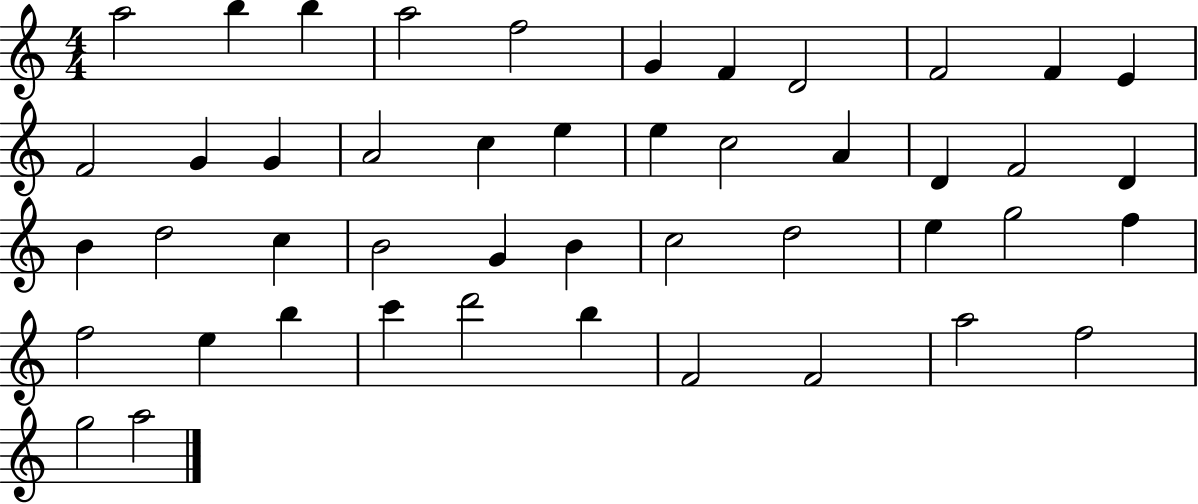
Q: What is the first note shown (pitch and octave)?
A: A5